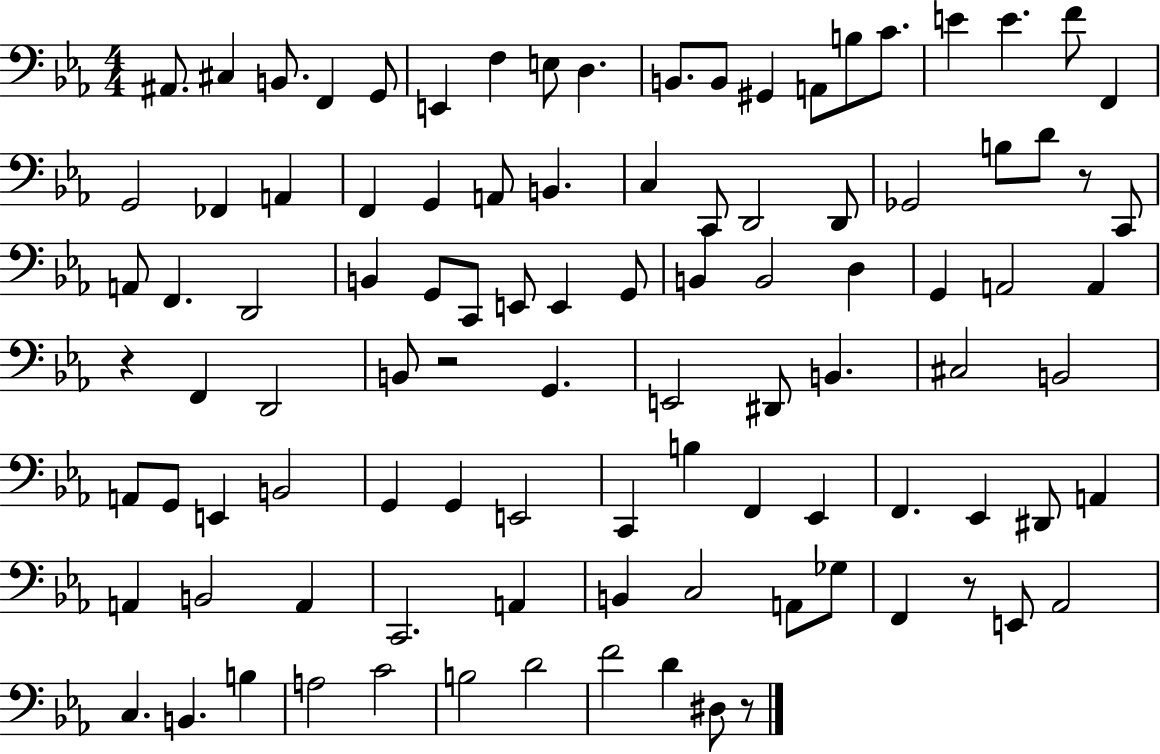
{
  \clef bass
  \numericTimeSignature
  \time 4/4
  \key ees \major
  ais,8. cis4 b,8. f,4 g,8 | e,4 f4 e8 d4. | b,8. b,8 gis,4 a,8 b8 c'8. | e'4 e'4. f'8 f,4 | \break g,2 fes,4 a,4 | f,4 g,4 a,8 b,4. | c4 c,8 d,2 d,8 | ges,2 b8 d'8 r8 c,8 | \break a,8 f,4. d,2 | b,4 g,8 c,8 e,8 e,4 g,8 | b,4 b,2 d4 | g,4 a,2 a,4 | \break r4 f,4 d,2 | b,8 r2 g,4. | e,2 dis,8 b,4. | cis2 b,2 | \break a,8 g,8 e,4 b,2 | g,4 g,4 e,2 | c,4 b4 f,4 ees,4 | f,4. ees,4 dis,8 a,4 | \break a,4 b,2 a,4 | c,2. a,4 | b,4 c2 a,8 ges8 | f,4 r8 e,8 aes,2 | \break c4. b,4. b4 | a2 c'2 | b2 d'2 | f'2 d'4 dis8 r8 | \break \bar "|."
}